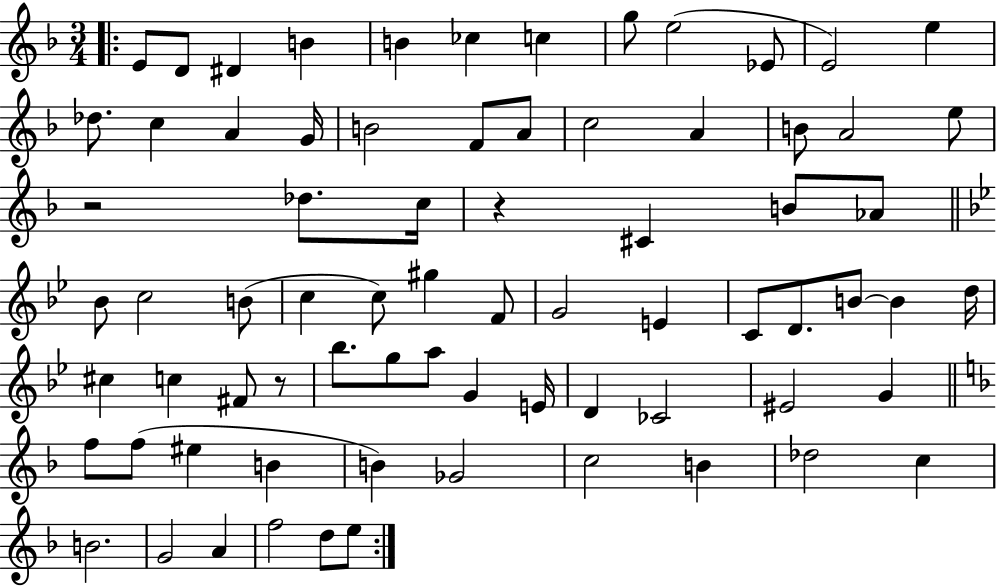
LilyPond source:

{
  \clef treble
  \numericTimeSignature
  \time 3/4
  \key f \major
  \repeat volta 2 { \bar ".|:" e'8 d'8 dis'4 b'4 | b'4 ces''4 c''4 | g''8 e''2( ees'8 | e'2) e''4 | \break des''8. c''4 a'4 g'16 | b'2 f'8 a'8 | c''2 a'4 | b'8 a'2 e''8 | \break r2 des''8. c''16 | r4 cis'4 b'8 aes'8 | \bar "||" \break \key bes \major bes'8 c''2 b'8( | c''4 c''8) gis''4 f'8 | g'2 e'4 | c'8 d'8. b'8~ b'4 d''16 | \break cis''4 c''4 fis'8 r8 | bes''8. g''8 a''8 g'4 e'16 | d'4 ces'2 | eis'2 g'4 | \break \bar "||" \break \key f \major f''8 f''8( eis''4 b'4 | b'4) ges'2 | c''2 b'4 | des''2 c''4 | \break b'2. | g'2 a'4 | f''2 d''8 e''8 | }
}